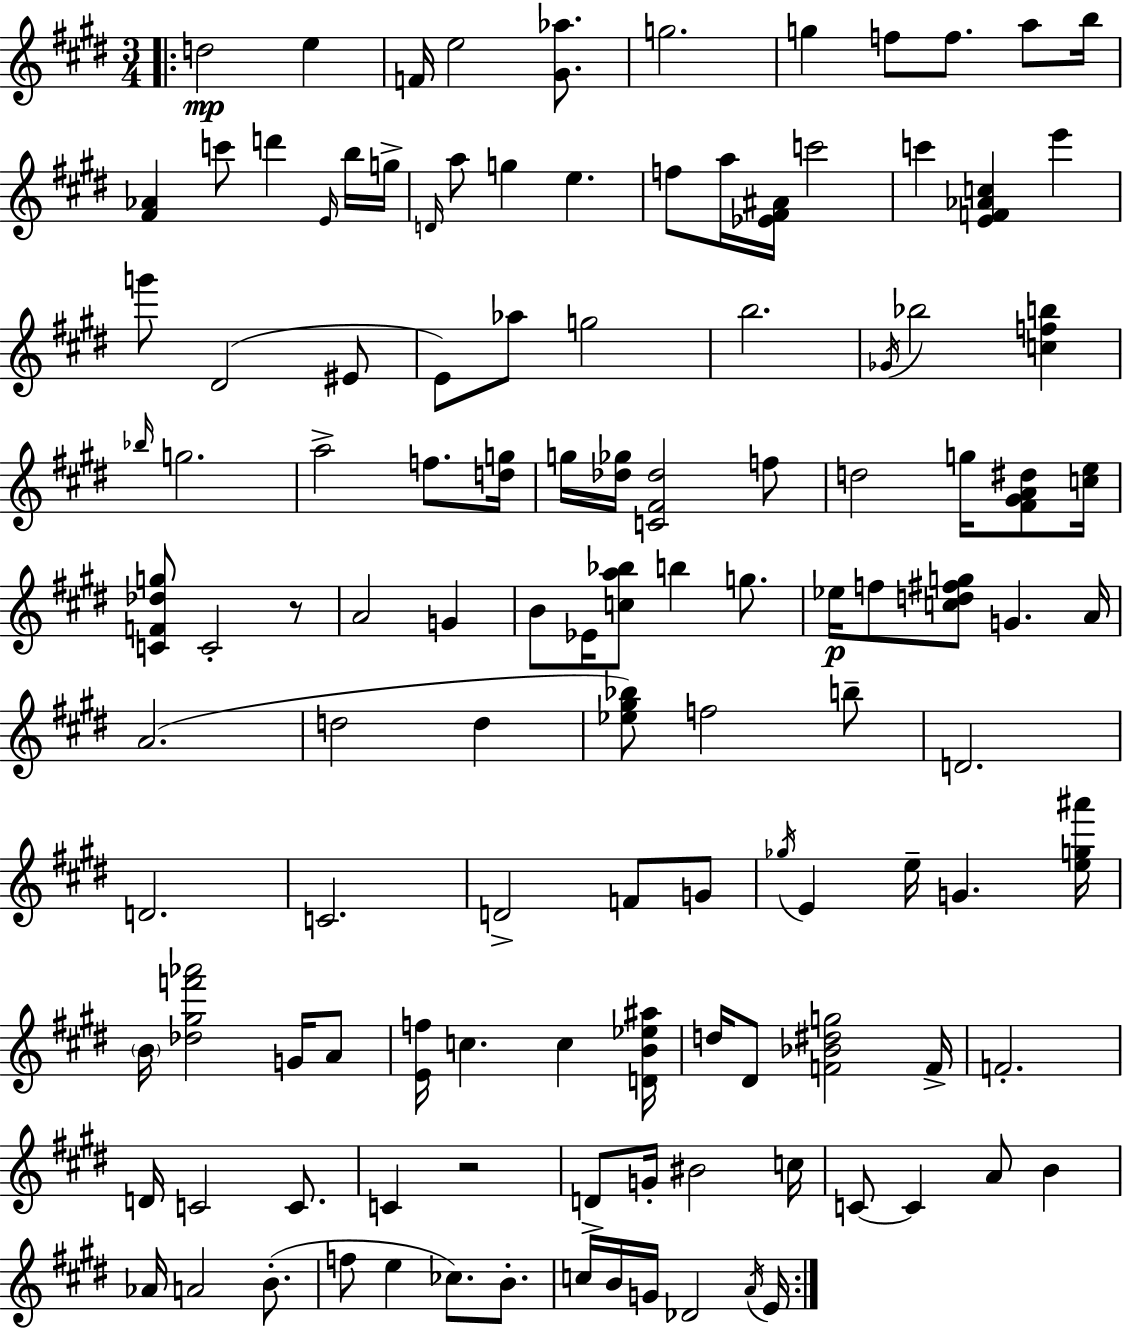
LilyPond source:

{
  \clef treble
  \numericTimeSignature
  \time 3/4
  \key e \major
  \repeat volta 2 { \bar ".|:" d''2\mp e''4 | f'16 e''2 <gis' aes''>8. | g''2. | g''4 f''8 f''8. a''8 b''16 | \break <fis' aes'>4 c'''8 d'''4 \grace { e'16 } b''16 g''16-> | \grace { d'16 } a''8 g''4 e''4. | f''8 a''16 <ees' fis' ais'>16 c'''2 | c'''4 <e' f' aes' c''>4 e'''4 | \break g'''8 dis'2( eis'8 | e'8) aes''8 g''2 | b''2. | \acciaccatura { ges'16 } bes''2 <c'' f'' b''>4 | \break \grace { bes''16 } g''2. | a''2-> f''8. <d'' g''>16 | g''16 <des'' ges''>16 <c' fis' des''>2 f''8 | d''2 g''16 <fis' gis' a' dis''>8 <c'' e''>16 | \break <c' f' des'' g''>8 c'2-. r8 | a'2 g'4 | b'8 ees'16 <c'' a'' bes''>8 b''4 g''8. | ees''16\p f''8 <c'' d'' fis'' g''>8 g'4. a'16 | \break a'2.( | d''2 d''4 | <ees'' gis'' bes''>8) f''2 b''8-- | d'2. | \break d'2. | c'2. | d'2-> f'8 g'8 | \acciaccatura { ges''16 } e'4 e''16-- g'4. <e'' g'' ais'''>16 | \break \parenthesize b'16 <des'' gis'' f''' aes'''>2 g'16 a'8 | <e' f''>16 c''4. c''4 <d' b' ees'' ais''>16 | d''16 dis'8 <f' bes' dis'' g''>2 f'16-> | f'2.-. | \break d'16 c'2 c'8. | c'4 r2 | d'8-> g'16-. bis'2 c''16 | c'8~ c'4 a'8 b'4 | \break aes'16 a'2 b'8.-.( | f''8 e''4 ces''8.) b'8.-. | c''16 b'16 g'16 des'2 \acciaccatura { a'16 } e'16 | }
}